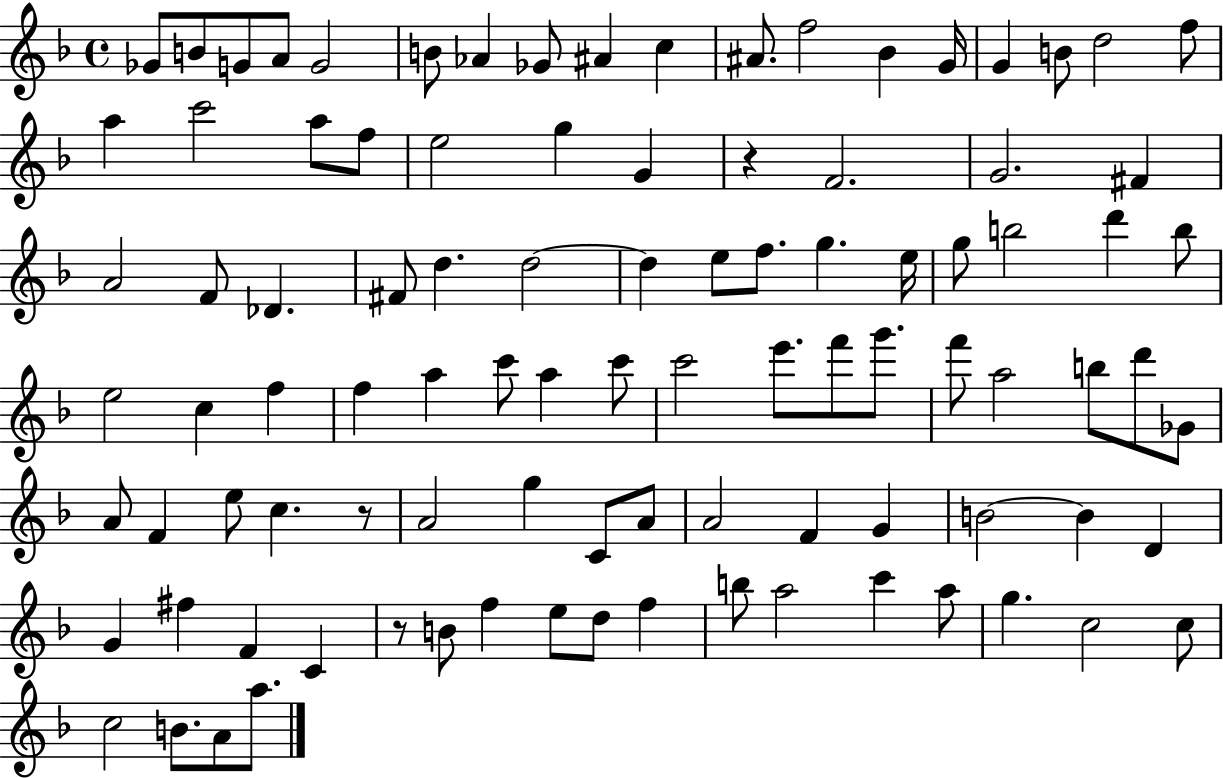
Gb4/e B4/e G4/e A4/e G4/h B4/e Ab4/q Gb4/e A#4/q C5/q A#4/e. F5/h Bb4/q G4/s G4/q B4/e D5/h F5/e A5/q C6/h A5/e F5/e E5/h G5/q G4/q R/q F4/h. G4/h. F#4/q A4/h F4/e Db4/q. F#4/e D5/q. D5/h D5/q E5/e F5/e. G5/q. E5/s G5/e B5/h D6/q B5/e E5/h C5/q F5/q F5/q A5/q C6/e A5/q C6/e C6/h E6/e. F6/e G6/e. F6/e A5/h B5/e D6/e Gb4/e A4/e F4/q E5/e C5/q. R/e A4/h G5/q C4/e A4/e A4/h F4/q G4/q B4/h B4/q D4/q G4/q F#5/q F4/q C4/q R/e B4/e F5/q E5/e D5/e F5/q B5/e A5/h C6/q A5/e G5/q. C5/h C5/e C5/h B4/e. A4/e A5/e.